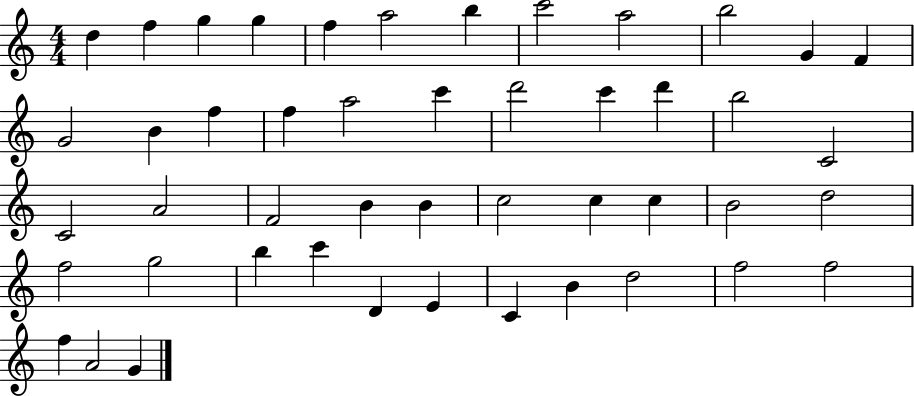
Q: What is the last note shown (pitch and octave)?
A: G4